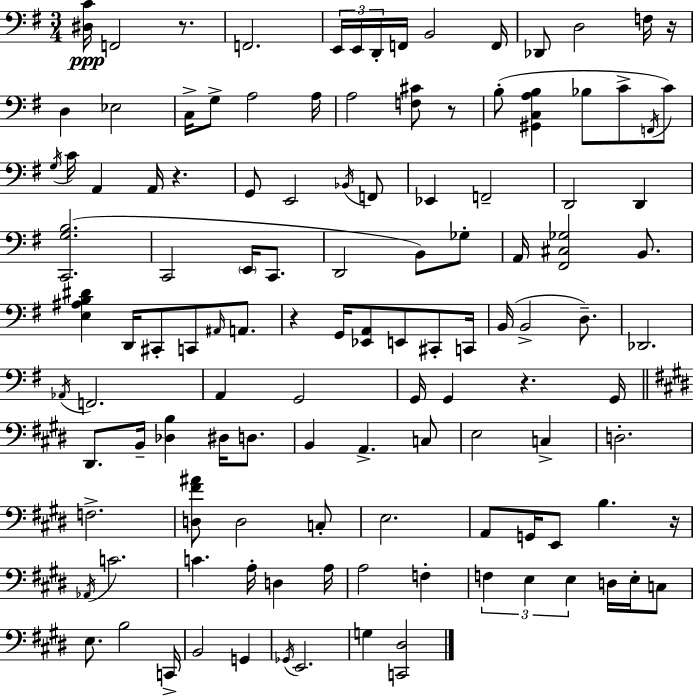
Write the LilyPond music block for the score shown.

{
  \clef bass
  \numericTimeSignature
  \time 3/4
  \key e \minor
  <dis c'>16\ppp f,2 r8. | f,2. | \tuplet 3/2 { e,16 e,16 d,16-. } f,16 b,2 f,16 | des,8 d2 f16 r16 | \break d4 ees2 | c16-> g8-> a2 a16 | a2 <f cis'>8 r8 | b8-.( <gis, c a b>4 bes8 c'8-> \acciaccatura { f,16 } c'8) | \break \acciaccatura { g16 } c'16 a,4 a,16 r4. | g,8 e,2 \acciaccatura { bes,16 } f,8 | ees,4 f,2-- | d,2 d,4 | \break <c, g b>2.( | c,2 \parenthesize e,16 c,8. | d,2 b,8) ges8-. | a,16 <fis, cis ges>2 b,8. | \break <e ais b dis'>4 d,16 cis,8-. c,8 \grace { ais,16 } a,8. | r4 g,16 <ees, a,>8 e,8 cis,8-. c,16 | b,16( b,2-> d8.--) | des,2. | \break \acciaccatura { aes,16 } f,2. | a,4 g,2 | g,16 g,4 r4. g,16 | \bar "||" \break \key e \major dis,8. b,16-- <des b>4 dis16 d8. | b,4 a,4.-> c8 | e2 c4-> | d2.-. | \break f2.-> | <d fis' ais'>8 d2 c8-. | e2. | a,8 g,16 e,8 b4. r16 | \break \acciaccatura { aes,16 } c'2. | c'4. a16-. d4 a16 | a2 f4-. | \tuplet 3/2 { f4 e4 e4 } d16 e16-. c8 | \break e8. b2 c,16-> | b,2 g,4 | \acciaccatura { ges,16 } e,2. | g4 <c, dis>2 | \break \bar "|."
}